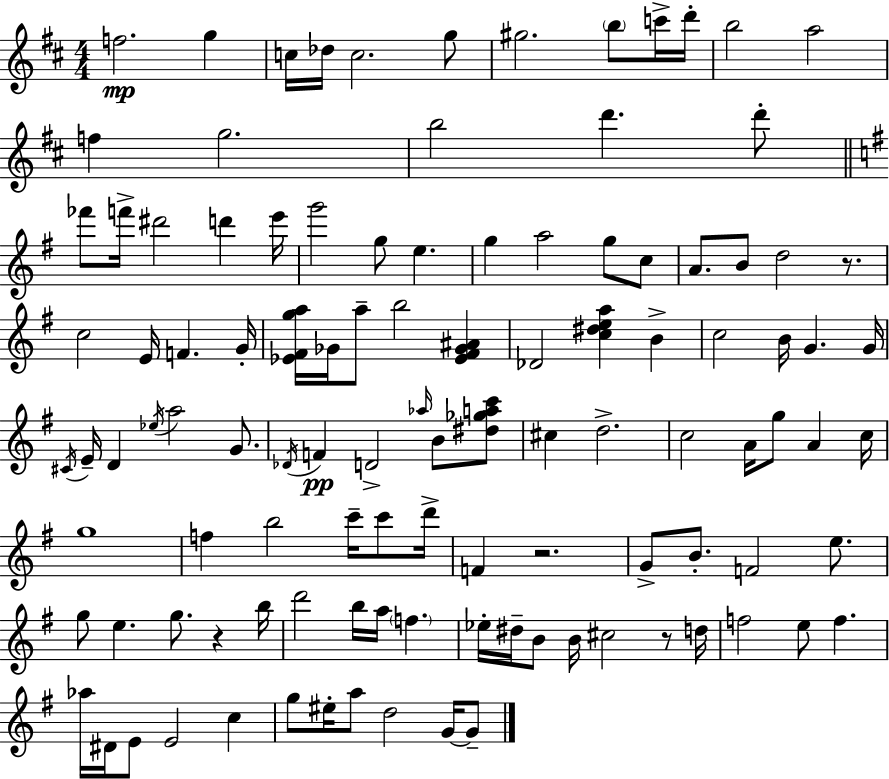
X:1
T:
M:4/4
L:1/8
K:D
!mp!=f6 g2 | =c/2 _d/2 =c6 g | ^g6 b !accent!=c'/2 .d'/2 | b4 a4 |
=f2 g6 | b4 d'3 .d' ||
K:G
_f' !accent!=f'/2 ^d'4 =d'2 e'/2 | g'4 g e3 | g2 a4 g c | A3/2 B d4 z3/2 |
c4 E/2 =F3 .G/2 | [_EFga]/2 _G/2 !tenuto!a b4 [_EF_G^A]2 | _D4 [c^dea]2 !accent!B2 | c4 B/2 G3 G/2 |
{/^C/2} !tenuto!E/2 D2 {/_e/2} a4 G3/2 | {/_D/2} !pp!=F2 !accent!=D4 {_a/2} B [^d_g=ac'] | ^c2 !accent!d6 | c4 A/2 g A2 c/2 |
g8 | =f2 b4 !tenuto!c'/2 c' !accent!d'/2 | =F2 z6 | !accent!G .B3/2 =F4 e3/2 |
g e3 g3/2 z2 b/2 | d'4 b/2 a/2 =f3 | ._e/2 !tenuto!^d/2 B B/2 ^c4 z =d/2 | =f4 e =f3 |
_a/2 ^D/2 E E4 c2 | g .^e/2 a d4 G/2- !tenuto!G |]